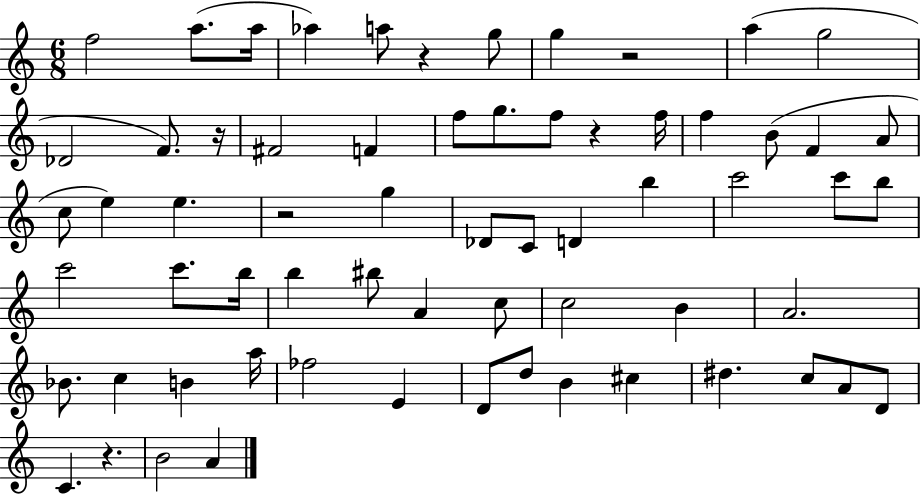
F5/h A5/e. A5/s Ab5/q A5/e R/q G5/e G5/q R/h A5/q G5/h Db4/h F4/e. R/s F#4/h F4/q F5/e G5/e. F5/e R/q F5/s F5/q B4/e F4/q A4/e C5/e E5/q E5/q. R/h G5/q Db4/e C4/e D4/q B5/q C6/h C6/e B5/e C6/h C6/e. B5/s B5/q B#5/e A4/q C5/e C5/h B4/q A4/h. Bb4/e. C5/q B4/q A5/s Fb5/h E4/q D4/e D5/e B4/q C#5/q D#5/q. C5/e A4/e D4/e C4/q. R/q. B4/h A4/q